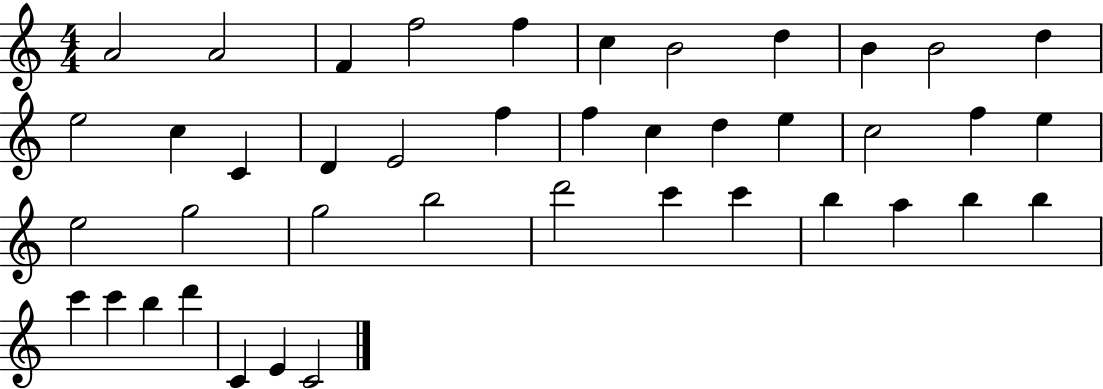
A4/h A4/h F4/q F5/h F5/q C5/q B4/h D5/q B4/q B4/h D5/q E5/h C5/q C4/q D4/q E4/h F5/q F5/q C5/q D5/q E5/q C5/h F5/q E5/q E5/h G5/h G5/h B5/h D6/h C6/q C6/q B5/q A5/q B5/q B5/q C6/q C6/q B5/q D6/q C4/q E4/q C4/h